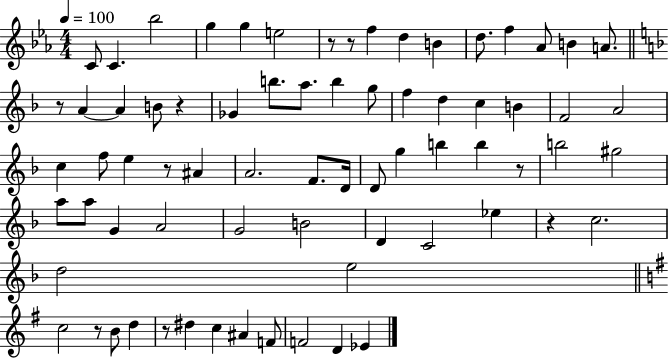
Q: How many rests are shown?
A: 9